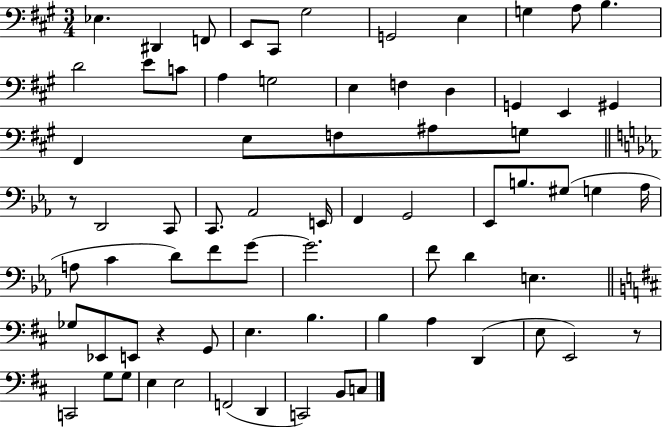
Eb3/q. D#2/q F2/e E2/e C#2/e G#3/h G2/h E3/q G3/q A3/e B3/q. D4/h E4/e C4/e A3/q G3/h E3/q F3/q D3/q G2/q E2/q G#2/q F#2/q E3/e F3/e A#3/e G3/e R/e D2/h C2/e C2/e. Ab2/h E2/s F2/q G2/h Eb2/e B3/e. G#3/e G3/q Ab3/s A3/e C4/q D4/e F4/e G4/e G4/h. F4/e D4/q E3/q. Gb3/e Eb2/e E2/e R/q G2/e E3/q. B3/q. B3/q A3/q D2/q E3/e E2/h R/e C2/h G3/e G3/e E3/q E3/h F2/h D2/q C2/h B2/e C3/e